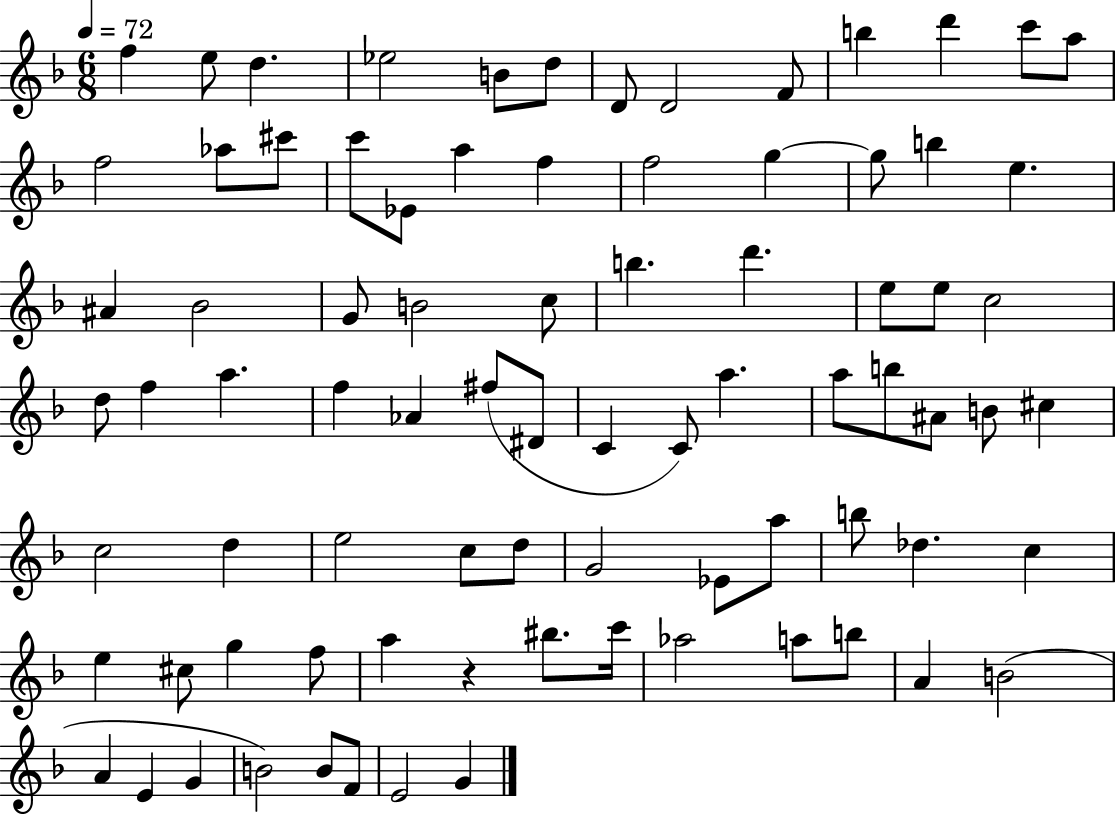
X:1
T:
M:6/8
L:1/8
Q:1/4=72
K:F
f2 e d3 | _e4 =B d | D D4 F | =b2 d'2 c' a |
f4 _a ^c' | c' _E a2 f2 | f4 g2- | g =b2 e3 |
^A2 B4 | G =B4 c | =b3 d'3 | e e c4 |
d f2 a3 | f2 _A2 (^f ^D | C2 C) a3 | a =b ^A =B ^c2 |
c4 d2 | e4 c d | G4 _E a | =b _d3 c2 |
e2 ^c g2 f | a2 z2 ^b3/2 c'/2 | _a4 =a =b | A2 (=B4 |
A2 E2 G2 | =B4) =B F | E4 G2 |]